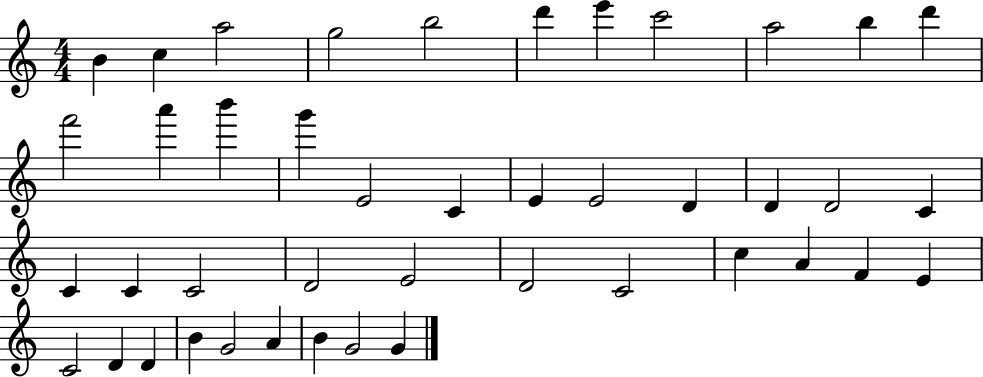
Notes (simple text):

B4/q C5/q A5/h G5/h B5/h D6/q E6/q C6/h A5/h B5/q D6/q F6/h A6/q B6/q G6/q E4/h C4/q E4/q E4/h D4/q D4/q D4/h C4/q C4/q C4/q C4/h D4/h E4/h D4/h C4/h C5/q A4/q F4/q E4/q C4/h D4/q D4/q B4/q G4/h A4/q B4/q G4/h G4/q